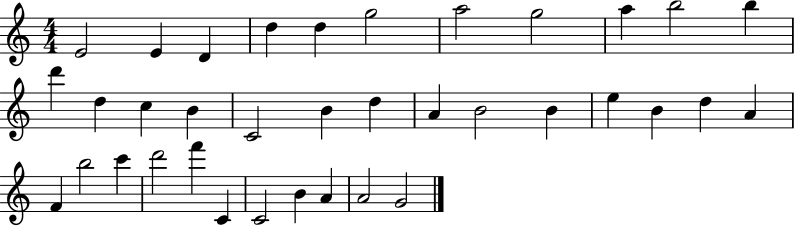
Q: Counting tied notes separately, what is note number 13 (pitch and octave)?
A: D5